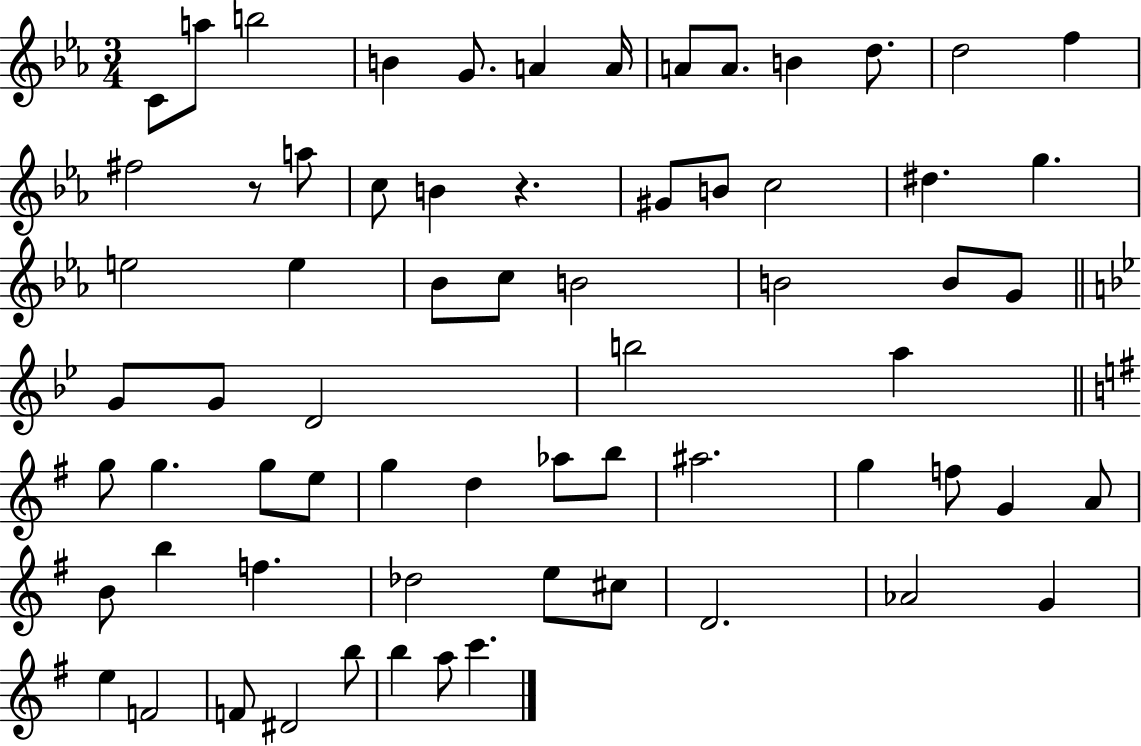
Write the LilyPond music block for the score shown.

{
  \clef treble
  \numericTimeSignature
  \time 3/4
  \key ees \major
  c'8 a''8 b''2 | b'4 g'8. a'4 a'16 | a'8 a'8. b'4 d''8. | d''2 f''4 | \break fis''2 r8 a''8 | c''8 b'4 r4. | gis'8 b'8 c''2 | dis''4. g''4. | \break e''2 e''4 | bes'8 c''8 b'2 | b'2 b'8 g'8 | \bar "||" \break \key g \minor g'8 g'8 d'2 | b''2 a''4 | \bar "||" \break \key e \minor g''8 g''4. g''8 e''8 | g''4 d''4 aes''8 b''8 | ais''2. | g''4 f''8 g'4 a'8 | \break b'8 b''4 f''4. | des''2 e''8 cis''8 | d'2. | aes'2 g'4 | \break e''4 f'2 | f'8 dis'2 b''8 | b''4 a''8 c'''4. | \bar "|."
}